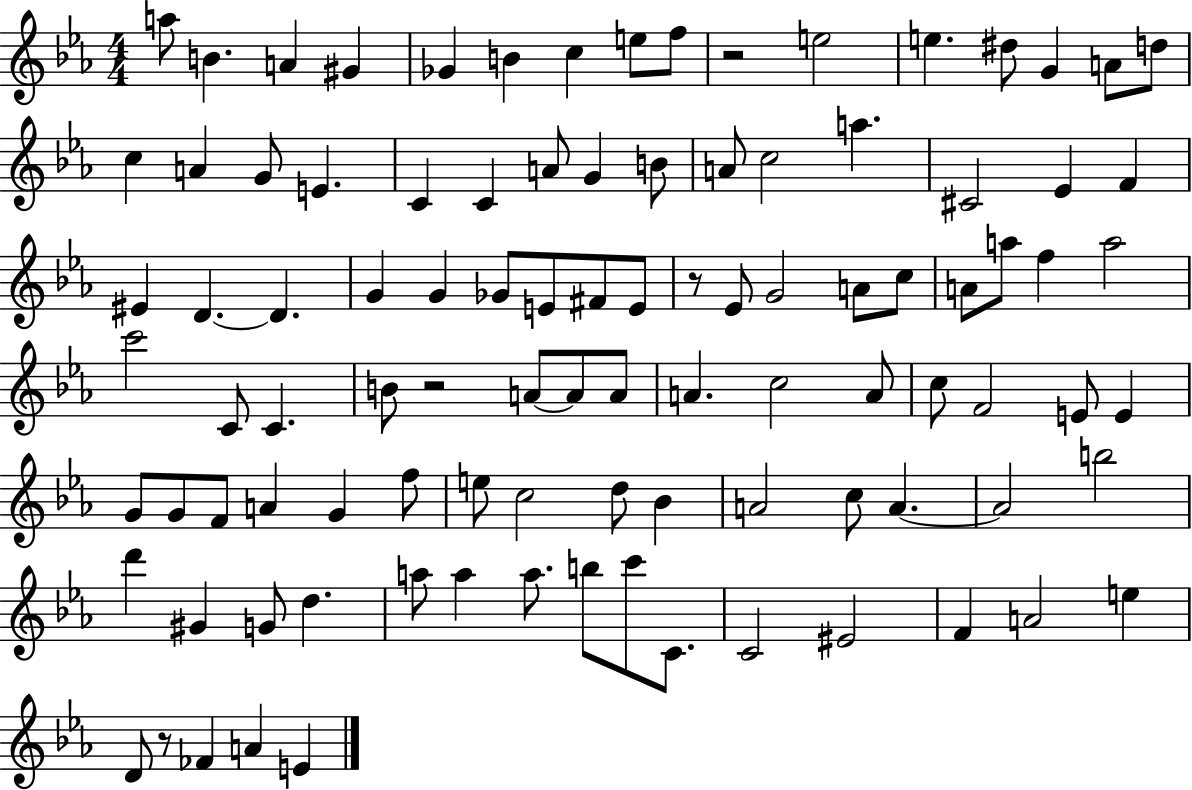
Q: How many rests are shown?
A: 4